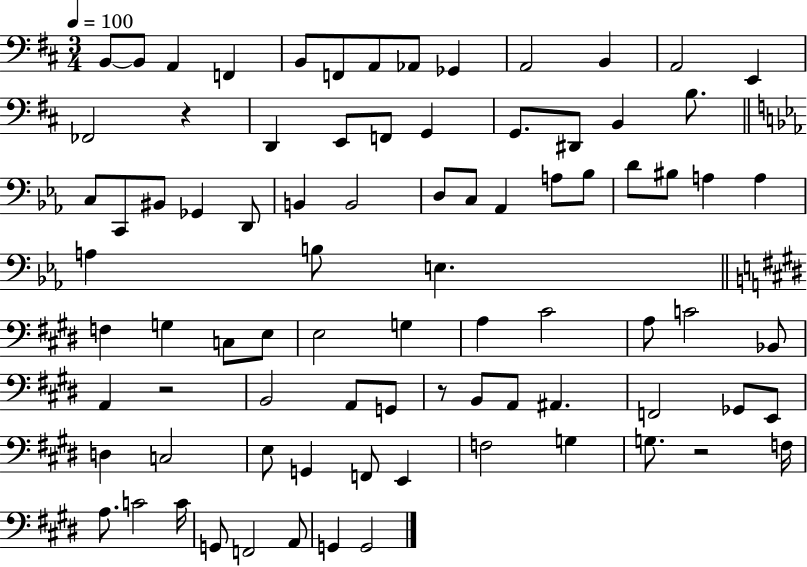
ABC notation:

X:1
T:
M:3/4
L:1/8
Q:1/4=100
K:D clef=bass
B,,- B,, A,,2 =F,,2 | B,, =F,, A,, _A,, _G,,2 | A,,4 B,,2 | A,,4 E,,2 |
_F,,4 z2 | D,,2 E,, =F,, G,,2 | G,,3/2 ^D,, B,,2 B,3/2 ||
K:Eb clef=bass
C, C,, ^B,, _G,,2 D,, | =B,,2 =B,,4 | D, C, A,,2 =A, B, | D ^B, =A,2 =A,2 |
=A,2 =B, =E,3 ||
K:E clef=bass
=F,2 =G,2 =C, E, | E,4 =G,2 | A,2 C4 | A, =C4 _B,, |
A,,2 z4 | B,,4 A,, =G,, | z B,, A,, ^A,,3 | =F,,4 _G,, E,, |
=D,2 =C,4 | E, =G,,2 =F,, E,,2 | =F,4 =G,2 | =G,3/2 z4 =F,/2 |
A,3/2 =C4 =C/2 | =G,, =F,,4 A,, | =G,,2 =G,,4 |]